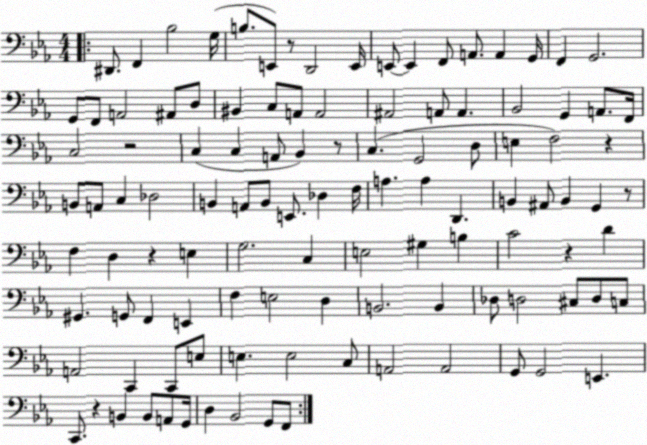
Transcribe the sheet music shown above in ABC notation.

X:1
T:
M:4/4
L:1/8
K:Eb clef=bass
|: ^D,,3/2 F,,2 B,4 (G,/2 | =B,3/2 =E,,) z D,,4 =E,,/2 | =E,,- =E,,2 F,, =A,,3/2 =A,,2 G,,/2 | F,,2 G,,6 |
G,, F,, =A,,4 ^A,, D, | ^B,,2 C, =A,, =A,,4 | ^A,,4 =A,, =A,,3 | B,,4 G,,2 =A,,3/2 F,,/2 |
C,4 z4 | (C,2 C,2 =A,, B,,2) z | (C,3 G,,4 D, | =E,2 F,4) z2 |
=B,, =A,, C,2 _D,4 | =B,,2 =A,, =B,, =E,,3/2 _D,2 F,/2 | =A,3 =A,2 D,,3 | =B,,2 ^A,, =B,,2 G,,2 z |
F,2 D,2 z2 =E,2 | G,6 C,2 | =E,4 ^G,2 =B,2 | C4 z2 D2 |
^G,,3 =G,, F,,2 =E,,2 | F,2 =E,4 D,2 | =B,,6 =B,,2 | _D, =D,4 ^C, =D, =C, |
=A,,4 C,,2 C,, =E, | =E,3 =E,4 C, | =A,,4 =A,,4 | G,, G,,4 =E,,3 |
C,,3/2 z2 =B,,2 =B,, =A,, G,,/2 | D,2 B,,4 G,, F,, :|